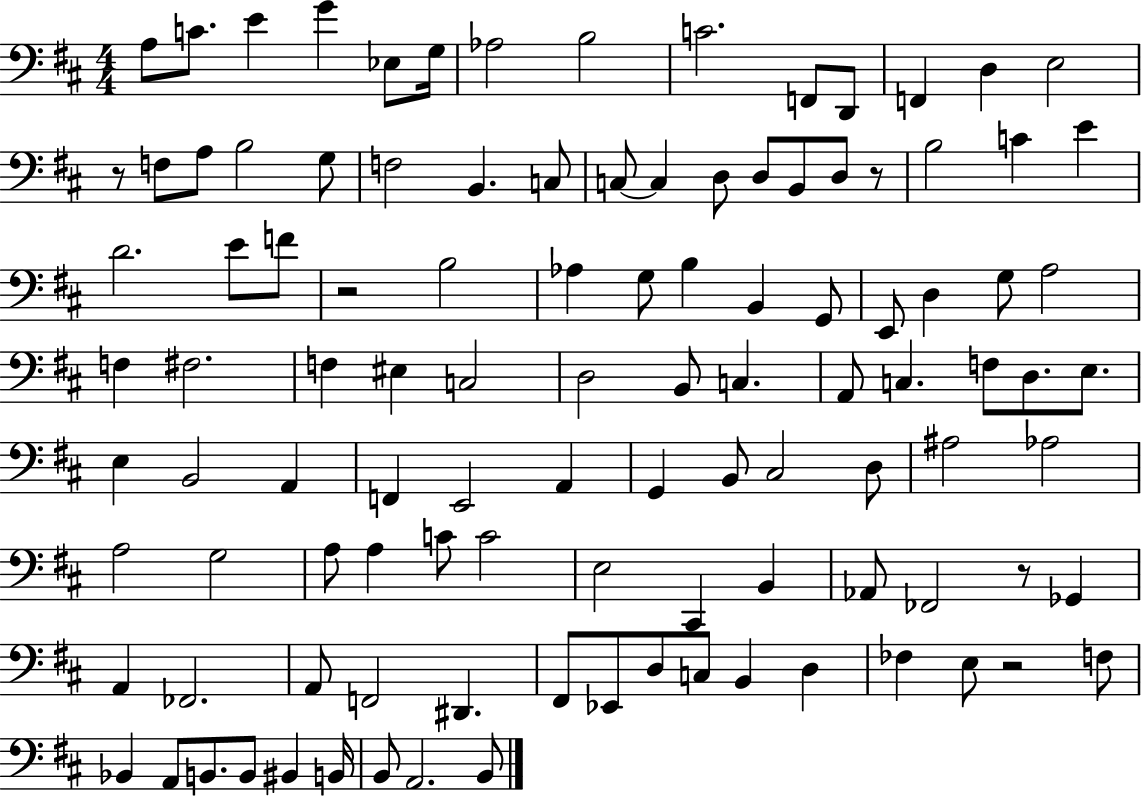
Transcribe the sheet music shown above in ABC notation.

X:1
T:
M:4/4
L:1/8
K:D clef=bass
A, =C3/2 E2 G2 _E, G,/2 | _A,4 B,4 | =C6 =F,, D,, | =F,,2 D,2 E,4 |
z =F, A, B,4 G, | =F,4 B,,3 =C, | =C,- =C,2 D, D, B,, D, z | B,4 =C2 E2 |
D6 E =F | z4 B,4 | _A,2 G, B,2 B,,2 G,, | E,, D,2 G, A,4 |
=F,2 ^F,6 | =F,2 ^E,2 =C,4 | D,4 B,, =C,3 | A,, =C,3 =F, D,3/2 E,3/2 |
E,2 B,,4 A,,2 | =F,,2 E,,4 A,,2 | G,,2 B,, C,4 D, | ^A,4 _A,4 |
A,4 G,4 | A, A,2 =C =C4 | E,4 C,,2 B,,2 | _A,, _F,,4 z _G,,2 |
A,,2 _F,,6 | A,, =F,,4 ^D,,3 | F,, _E,, D, =C, B,,2 D,2 | _F,2 E, z4 =F, |
_B,,2 A,, =B,,3/2 =B,, ^B,,2 =B,,/2 | B,, A,,6 B,, |]